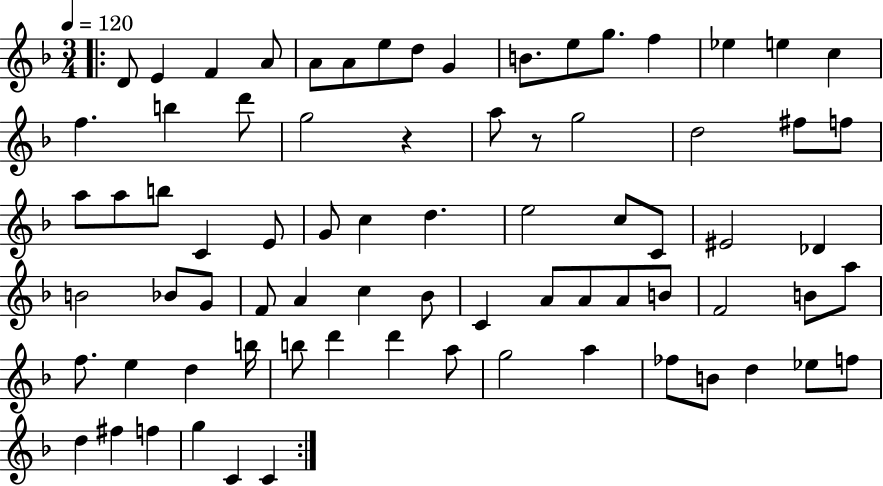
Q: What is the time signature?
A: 3/4